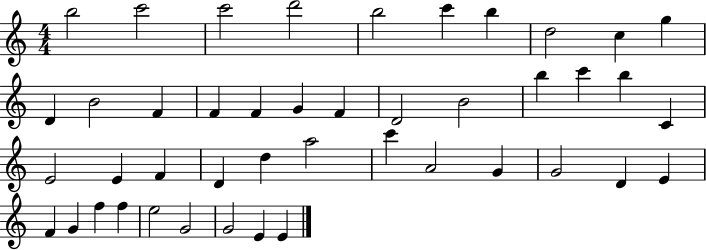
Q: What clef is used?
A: treble